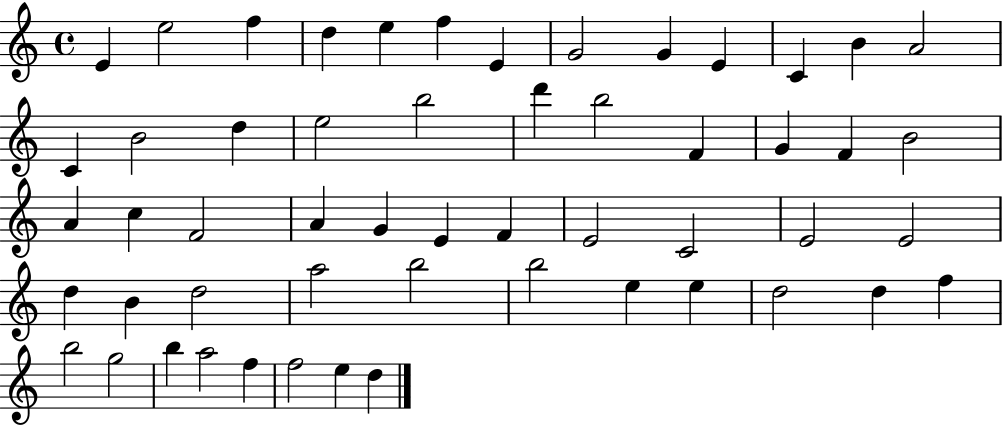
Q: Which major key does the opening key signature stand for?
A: C major